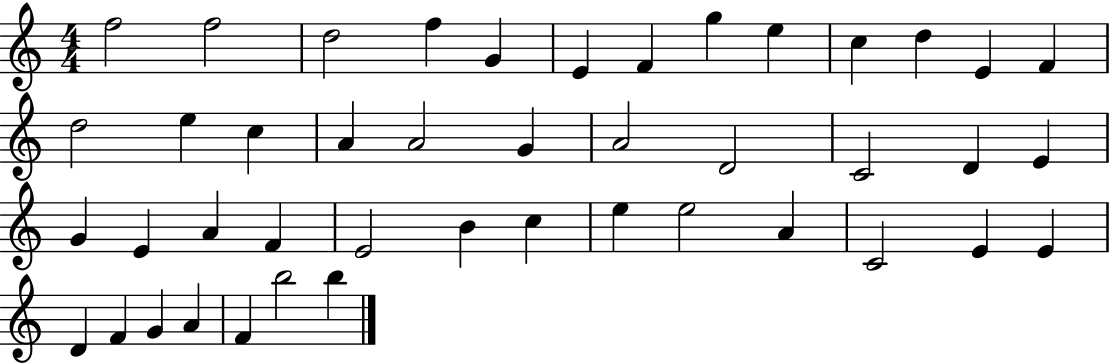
F5/h F5/h D5/h F5/q G4/q E4/q F4/q G5/q E5/q C5/q D5/q E4/q F4/q D5/h E5/q C5/q A4/q A4/h G4/q A4/h D4/h C4/h D4/q E4/q G4/q E4/q A4/q F4/q E4/h B4/q C5/q E5/q E5/h A4/q C4/h E4/q E4/q D4/q F4/q G4/q A4/q F4/q B5/h B5/q